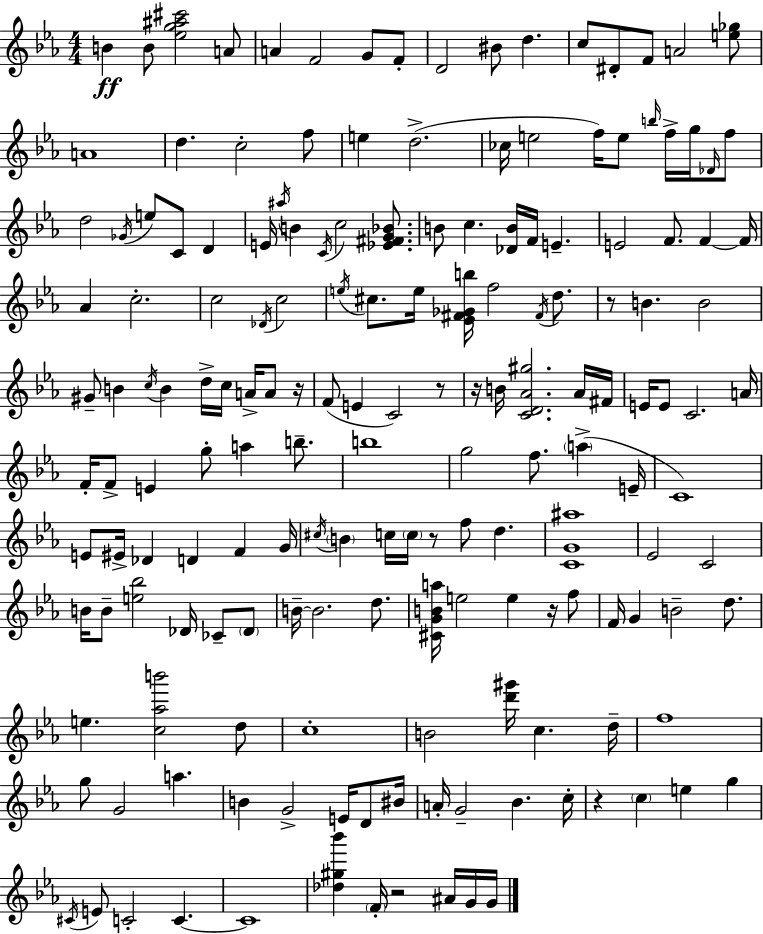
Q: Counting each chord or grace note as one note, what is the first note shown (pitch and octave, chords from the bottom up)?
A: B4